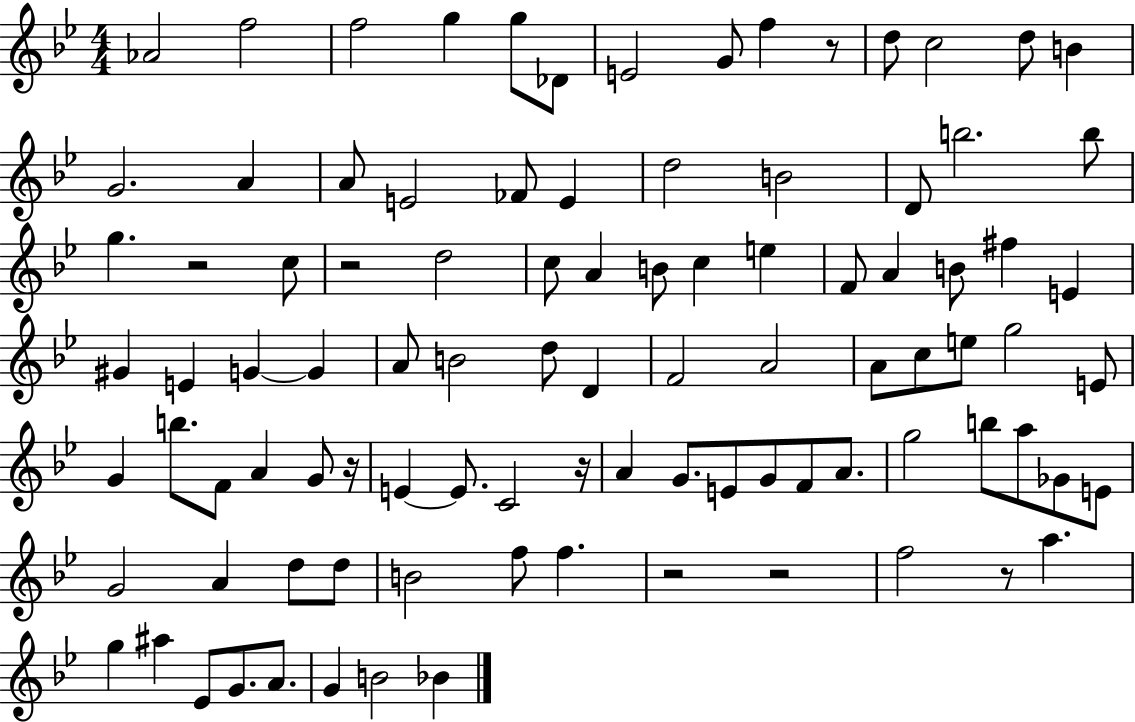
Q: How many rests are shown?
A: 8